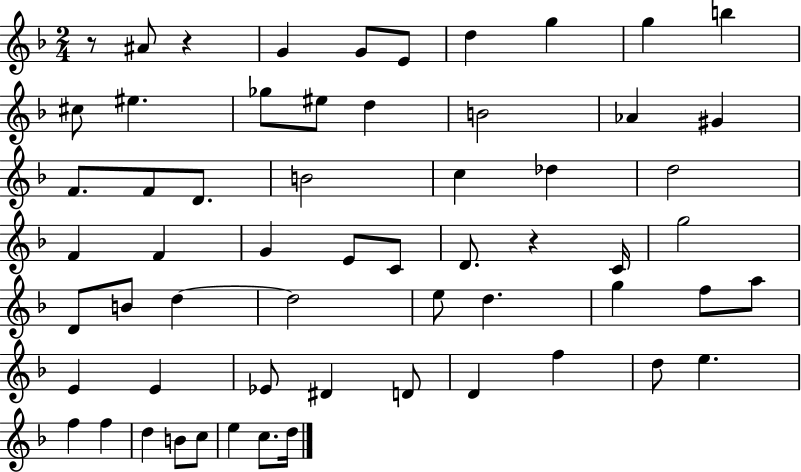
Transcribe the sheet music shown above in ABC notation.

X:1
T:
M:2/4
L:1/8
K:F
z ^A z2 | G2 G E | d2 g2 | g2 =b2 |
^c ^e3 | _g ^e d2 | =B4 | _A2 ^G2 |
F3/2 F D3/2 | =B4 | c2 _d2 | d4 |
F2 F2 | G2 E C | D3/2 z2 C/2 | g4 |
D =B d2- | d4 | e d3 | g2 f a |
E2 E2 | _E ^D2 =D | D2 f2 | d e3 |
f2 f2 | d2 =B c | e2 c3/2 d/2 |]